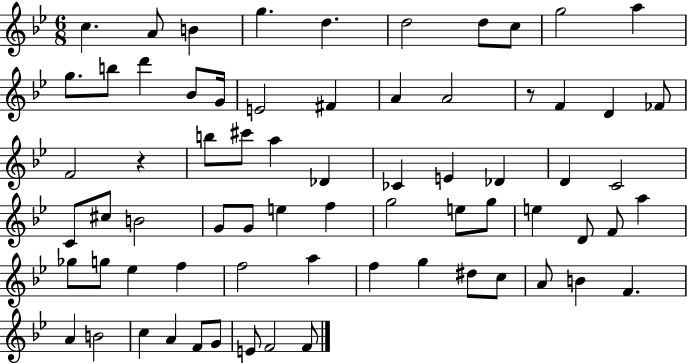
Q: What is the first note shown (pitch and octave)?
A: C5